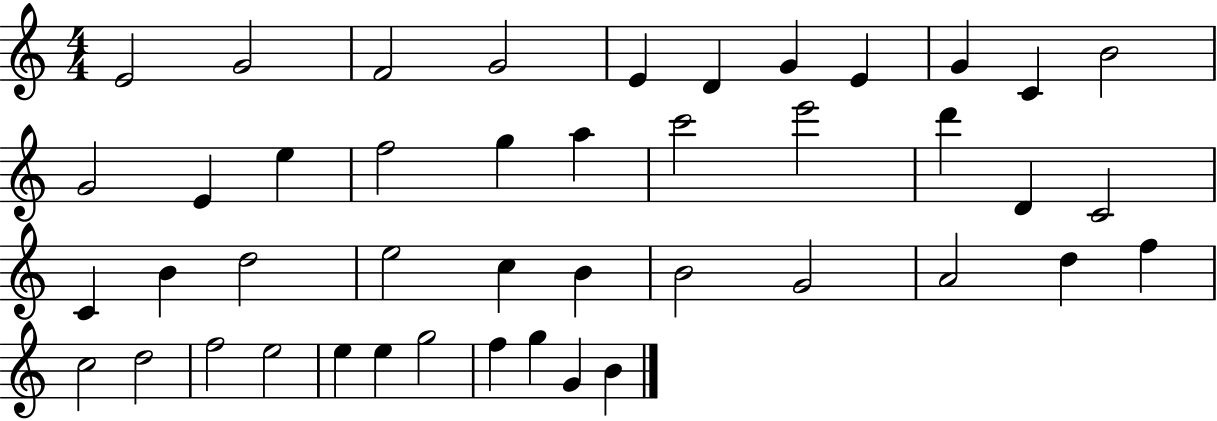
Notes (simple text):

E4/h G4/h F4/h G4/h E4/q D4/q G4/q E4/q G4/q C4/q B4/h G4/h E4/q E5/q F5/h G5/q A5/q C6/h E6/h D6/q D4/q C4/h C4/q B4/q D5/h E5/h C5/q B4/q B4/h G4/h A4/h D5/q F5/q C5/h D5/h F5/h E5/h E5/q E5/q G5/h F5/q G5/q G4/q B4/q